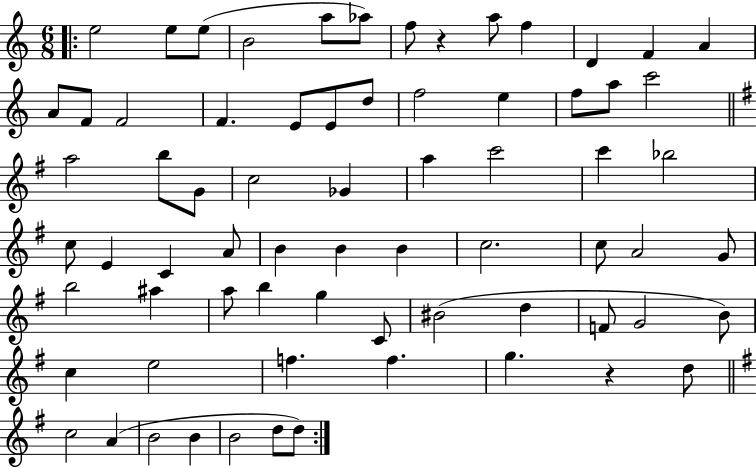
E5/h E5/e E5/e B4/h A5/e Ab5/e F5/e R/q A5/e F5/q D4/q F4/q A4/q A4/e F4/e F4/h F4/q. E4/e E4/e D5/e F5/h E5/q F5/e A5/e C6/h A5/h B5/e G4/e C5/h Gb4/q A5/q C6/h C6/q Bb5/h C5/e E4/q C4/q A4/e B4/q B4/q B4/q C5/h. C5/e A4/h G4/e B5/h A#5/q A5/e B5/q G5/q C4/e B#4/h D5/q F4/e G4/h B4/e C5/q E5/h F5/q. F5/q. G5/q. R/q D5/e C5/h A4/q B4/h B4/q B4/h D5/e D5/e